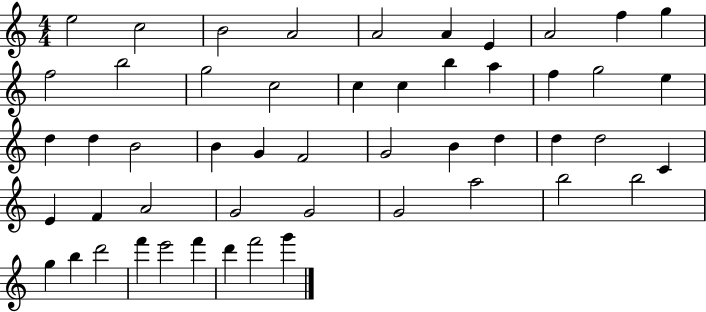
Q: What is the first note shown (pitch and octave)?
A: E5